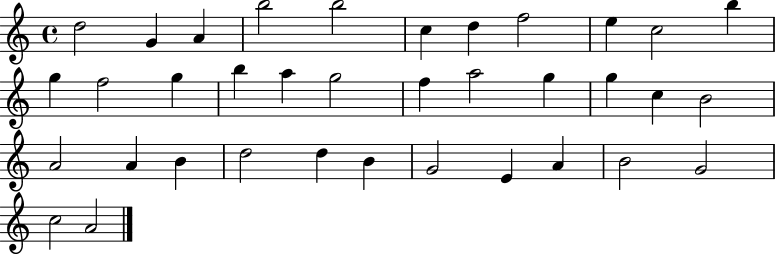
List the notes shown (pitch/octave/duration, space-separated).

D5/h G4/q A4/q B5/h B5/h C5/q D5/q F5/h E5/q C5/h B5/q G5/q F5/h G5/q B5/q A5/q G5/h F5/q A5/h G5/q G5/q C5/q B4/h A4/h A4/q B4/q D5/h D5/q B4/q G4/h E4/q A4/q B4/h G4/h C5/h A4/h